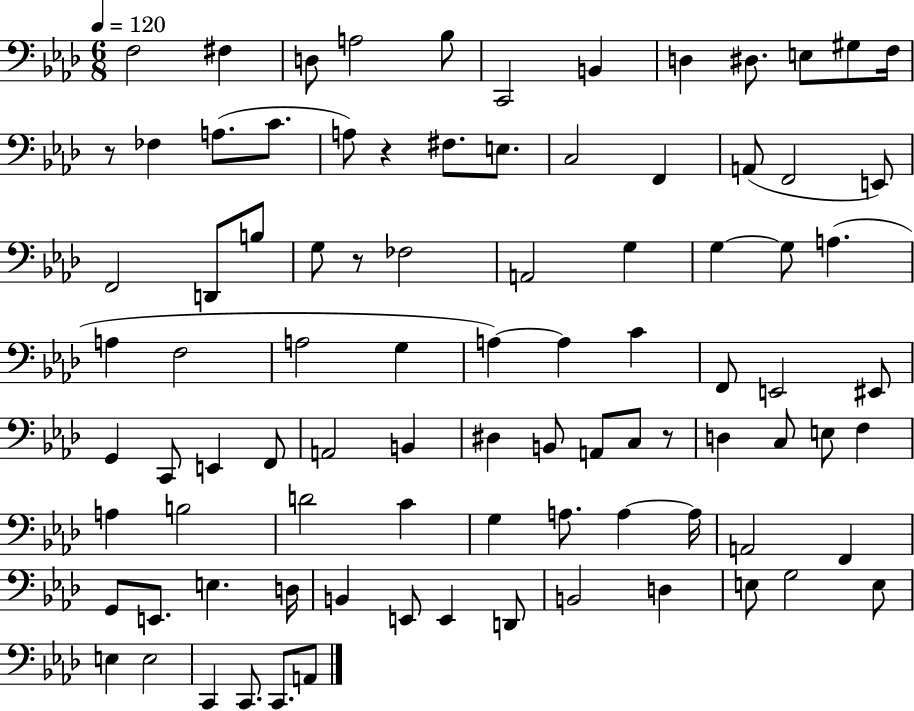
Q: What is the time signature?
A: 6/8